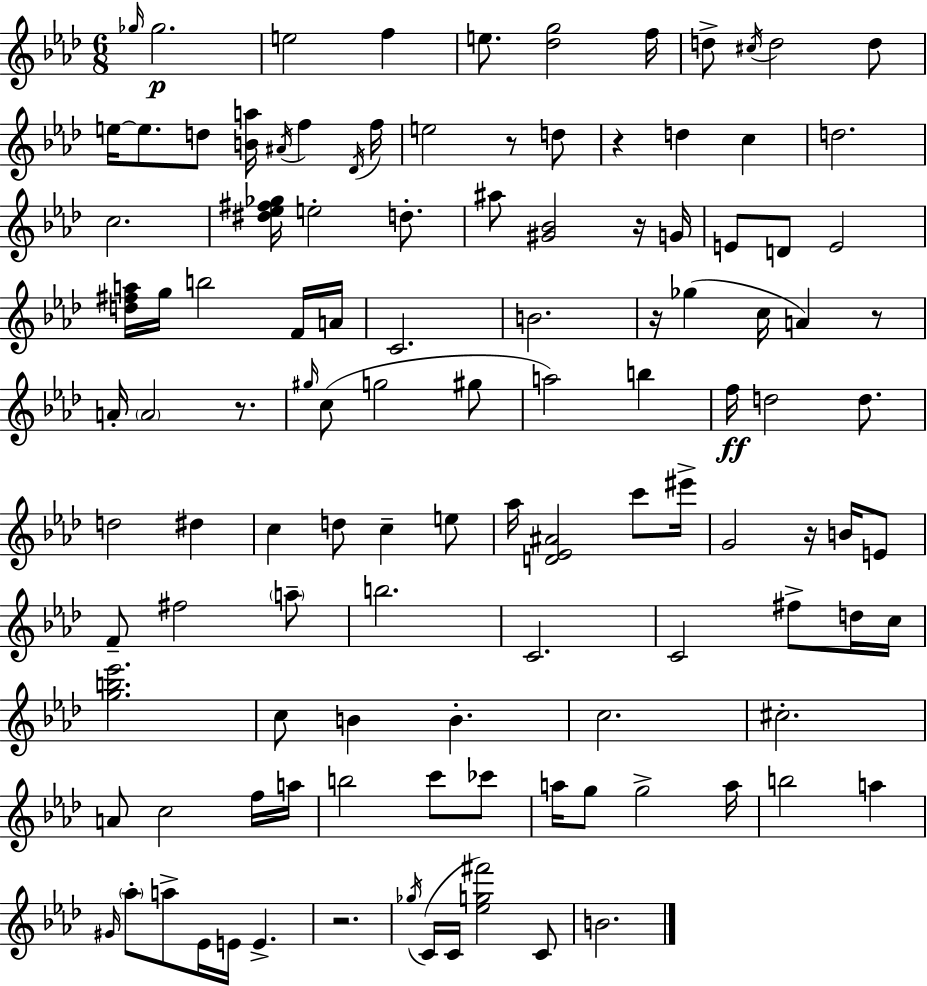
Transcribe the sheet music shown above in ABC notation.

X:1
T:
M:6/8
L:1/8
K:Fm
{_g/2} !p!_g6 | =e4 f2 | =e3/2 [dg]4 f/2 | !accent!=d {/^c/2} =d4 =d |
=e/2- =e3/2 =d [=B=a]/2 {/^A/2} f2 {/_D/2} f/2 | =e4 z =d | z2 =d2 c2 | =d6 |
c6 | [^de^f_g]/2 .=e4 .=d3/2 | ^a [^GB]4 z/2 =G/2 | =E =D =E4 |
[=d^f=a]/2 g/2 =b4 =F/2 =A/2 | C6 | =B6 | z/2 (_g2 c/2 =A2) z |
.=A/2 =A4 z3/2 | {^g/2} (c =g4 ^g | =a4) =b2 | !ff!f/2 =d4 =d3/2 |
=d4 ^d2 | c2 =d !tenuto!c2 =e | a/2 [=DE^A]4 c' !accent!^e'/2 | G4 z/2 =B/2 =E |
!tenuto!F ^f4 !tenuto!=a | =b6 | C6 | C4 !accent!^f =d/2 c/2 |
[g=be']6 | c =B2 .=B3 | c6 | .^c6 |
=A c4 f/2 =a/2 | =b4 c' _c' | =a/2 g !accent!g4 =a/2 | =b4 =a2 |
{^G/2} .a !accent!=a E/2 =E/2 !accent!=E3 | z6 | {/_g/2} (C/2 C/2 [e=g^f']4) C | =B6 |]